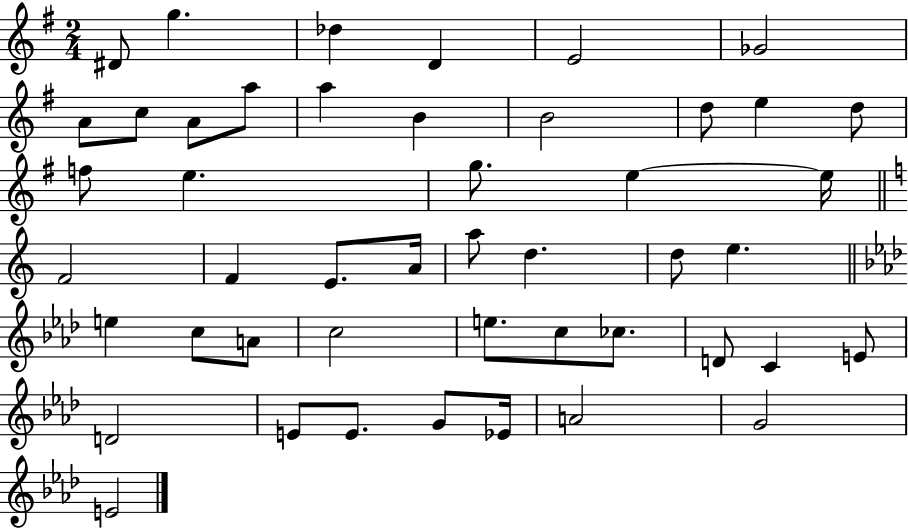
X:1
T:
M:2/4
L:1/8
K:G
^D g3 | _d2 =D2 | E4 | _G4 |
A c A a | a2 B2 | B4 | d e2 d |
=f e3 | g3/2 e2- e/2 ||
K:C
F4 | F2 E3/2 A/2 | a d3 | d e3 ||
K:Ab
=e2 c =A | c4 | =e3/2 c _c3/2 | =D C2 =E |
=D4 | =E =E3/2 G _E/2 | =A4 | G4 |
=E4 |]